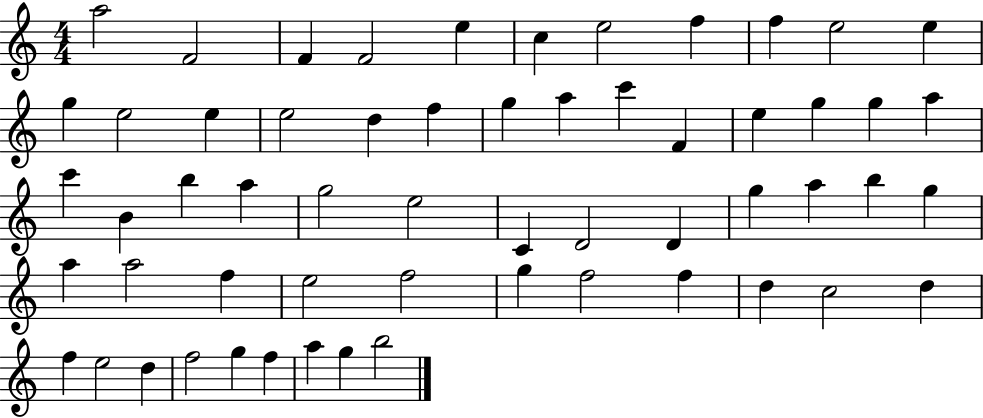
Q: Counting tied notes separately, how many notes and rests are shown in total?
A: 58